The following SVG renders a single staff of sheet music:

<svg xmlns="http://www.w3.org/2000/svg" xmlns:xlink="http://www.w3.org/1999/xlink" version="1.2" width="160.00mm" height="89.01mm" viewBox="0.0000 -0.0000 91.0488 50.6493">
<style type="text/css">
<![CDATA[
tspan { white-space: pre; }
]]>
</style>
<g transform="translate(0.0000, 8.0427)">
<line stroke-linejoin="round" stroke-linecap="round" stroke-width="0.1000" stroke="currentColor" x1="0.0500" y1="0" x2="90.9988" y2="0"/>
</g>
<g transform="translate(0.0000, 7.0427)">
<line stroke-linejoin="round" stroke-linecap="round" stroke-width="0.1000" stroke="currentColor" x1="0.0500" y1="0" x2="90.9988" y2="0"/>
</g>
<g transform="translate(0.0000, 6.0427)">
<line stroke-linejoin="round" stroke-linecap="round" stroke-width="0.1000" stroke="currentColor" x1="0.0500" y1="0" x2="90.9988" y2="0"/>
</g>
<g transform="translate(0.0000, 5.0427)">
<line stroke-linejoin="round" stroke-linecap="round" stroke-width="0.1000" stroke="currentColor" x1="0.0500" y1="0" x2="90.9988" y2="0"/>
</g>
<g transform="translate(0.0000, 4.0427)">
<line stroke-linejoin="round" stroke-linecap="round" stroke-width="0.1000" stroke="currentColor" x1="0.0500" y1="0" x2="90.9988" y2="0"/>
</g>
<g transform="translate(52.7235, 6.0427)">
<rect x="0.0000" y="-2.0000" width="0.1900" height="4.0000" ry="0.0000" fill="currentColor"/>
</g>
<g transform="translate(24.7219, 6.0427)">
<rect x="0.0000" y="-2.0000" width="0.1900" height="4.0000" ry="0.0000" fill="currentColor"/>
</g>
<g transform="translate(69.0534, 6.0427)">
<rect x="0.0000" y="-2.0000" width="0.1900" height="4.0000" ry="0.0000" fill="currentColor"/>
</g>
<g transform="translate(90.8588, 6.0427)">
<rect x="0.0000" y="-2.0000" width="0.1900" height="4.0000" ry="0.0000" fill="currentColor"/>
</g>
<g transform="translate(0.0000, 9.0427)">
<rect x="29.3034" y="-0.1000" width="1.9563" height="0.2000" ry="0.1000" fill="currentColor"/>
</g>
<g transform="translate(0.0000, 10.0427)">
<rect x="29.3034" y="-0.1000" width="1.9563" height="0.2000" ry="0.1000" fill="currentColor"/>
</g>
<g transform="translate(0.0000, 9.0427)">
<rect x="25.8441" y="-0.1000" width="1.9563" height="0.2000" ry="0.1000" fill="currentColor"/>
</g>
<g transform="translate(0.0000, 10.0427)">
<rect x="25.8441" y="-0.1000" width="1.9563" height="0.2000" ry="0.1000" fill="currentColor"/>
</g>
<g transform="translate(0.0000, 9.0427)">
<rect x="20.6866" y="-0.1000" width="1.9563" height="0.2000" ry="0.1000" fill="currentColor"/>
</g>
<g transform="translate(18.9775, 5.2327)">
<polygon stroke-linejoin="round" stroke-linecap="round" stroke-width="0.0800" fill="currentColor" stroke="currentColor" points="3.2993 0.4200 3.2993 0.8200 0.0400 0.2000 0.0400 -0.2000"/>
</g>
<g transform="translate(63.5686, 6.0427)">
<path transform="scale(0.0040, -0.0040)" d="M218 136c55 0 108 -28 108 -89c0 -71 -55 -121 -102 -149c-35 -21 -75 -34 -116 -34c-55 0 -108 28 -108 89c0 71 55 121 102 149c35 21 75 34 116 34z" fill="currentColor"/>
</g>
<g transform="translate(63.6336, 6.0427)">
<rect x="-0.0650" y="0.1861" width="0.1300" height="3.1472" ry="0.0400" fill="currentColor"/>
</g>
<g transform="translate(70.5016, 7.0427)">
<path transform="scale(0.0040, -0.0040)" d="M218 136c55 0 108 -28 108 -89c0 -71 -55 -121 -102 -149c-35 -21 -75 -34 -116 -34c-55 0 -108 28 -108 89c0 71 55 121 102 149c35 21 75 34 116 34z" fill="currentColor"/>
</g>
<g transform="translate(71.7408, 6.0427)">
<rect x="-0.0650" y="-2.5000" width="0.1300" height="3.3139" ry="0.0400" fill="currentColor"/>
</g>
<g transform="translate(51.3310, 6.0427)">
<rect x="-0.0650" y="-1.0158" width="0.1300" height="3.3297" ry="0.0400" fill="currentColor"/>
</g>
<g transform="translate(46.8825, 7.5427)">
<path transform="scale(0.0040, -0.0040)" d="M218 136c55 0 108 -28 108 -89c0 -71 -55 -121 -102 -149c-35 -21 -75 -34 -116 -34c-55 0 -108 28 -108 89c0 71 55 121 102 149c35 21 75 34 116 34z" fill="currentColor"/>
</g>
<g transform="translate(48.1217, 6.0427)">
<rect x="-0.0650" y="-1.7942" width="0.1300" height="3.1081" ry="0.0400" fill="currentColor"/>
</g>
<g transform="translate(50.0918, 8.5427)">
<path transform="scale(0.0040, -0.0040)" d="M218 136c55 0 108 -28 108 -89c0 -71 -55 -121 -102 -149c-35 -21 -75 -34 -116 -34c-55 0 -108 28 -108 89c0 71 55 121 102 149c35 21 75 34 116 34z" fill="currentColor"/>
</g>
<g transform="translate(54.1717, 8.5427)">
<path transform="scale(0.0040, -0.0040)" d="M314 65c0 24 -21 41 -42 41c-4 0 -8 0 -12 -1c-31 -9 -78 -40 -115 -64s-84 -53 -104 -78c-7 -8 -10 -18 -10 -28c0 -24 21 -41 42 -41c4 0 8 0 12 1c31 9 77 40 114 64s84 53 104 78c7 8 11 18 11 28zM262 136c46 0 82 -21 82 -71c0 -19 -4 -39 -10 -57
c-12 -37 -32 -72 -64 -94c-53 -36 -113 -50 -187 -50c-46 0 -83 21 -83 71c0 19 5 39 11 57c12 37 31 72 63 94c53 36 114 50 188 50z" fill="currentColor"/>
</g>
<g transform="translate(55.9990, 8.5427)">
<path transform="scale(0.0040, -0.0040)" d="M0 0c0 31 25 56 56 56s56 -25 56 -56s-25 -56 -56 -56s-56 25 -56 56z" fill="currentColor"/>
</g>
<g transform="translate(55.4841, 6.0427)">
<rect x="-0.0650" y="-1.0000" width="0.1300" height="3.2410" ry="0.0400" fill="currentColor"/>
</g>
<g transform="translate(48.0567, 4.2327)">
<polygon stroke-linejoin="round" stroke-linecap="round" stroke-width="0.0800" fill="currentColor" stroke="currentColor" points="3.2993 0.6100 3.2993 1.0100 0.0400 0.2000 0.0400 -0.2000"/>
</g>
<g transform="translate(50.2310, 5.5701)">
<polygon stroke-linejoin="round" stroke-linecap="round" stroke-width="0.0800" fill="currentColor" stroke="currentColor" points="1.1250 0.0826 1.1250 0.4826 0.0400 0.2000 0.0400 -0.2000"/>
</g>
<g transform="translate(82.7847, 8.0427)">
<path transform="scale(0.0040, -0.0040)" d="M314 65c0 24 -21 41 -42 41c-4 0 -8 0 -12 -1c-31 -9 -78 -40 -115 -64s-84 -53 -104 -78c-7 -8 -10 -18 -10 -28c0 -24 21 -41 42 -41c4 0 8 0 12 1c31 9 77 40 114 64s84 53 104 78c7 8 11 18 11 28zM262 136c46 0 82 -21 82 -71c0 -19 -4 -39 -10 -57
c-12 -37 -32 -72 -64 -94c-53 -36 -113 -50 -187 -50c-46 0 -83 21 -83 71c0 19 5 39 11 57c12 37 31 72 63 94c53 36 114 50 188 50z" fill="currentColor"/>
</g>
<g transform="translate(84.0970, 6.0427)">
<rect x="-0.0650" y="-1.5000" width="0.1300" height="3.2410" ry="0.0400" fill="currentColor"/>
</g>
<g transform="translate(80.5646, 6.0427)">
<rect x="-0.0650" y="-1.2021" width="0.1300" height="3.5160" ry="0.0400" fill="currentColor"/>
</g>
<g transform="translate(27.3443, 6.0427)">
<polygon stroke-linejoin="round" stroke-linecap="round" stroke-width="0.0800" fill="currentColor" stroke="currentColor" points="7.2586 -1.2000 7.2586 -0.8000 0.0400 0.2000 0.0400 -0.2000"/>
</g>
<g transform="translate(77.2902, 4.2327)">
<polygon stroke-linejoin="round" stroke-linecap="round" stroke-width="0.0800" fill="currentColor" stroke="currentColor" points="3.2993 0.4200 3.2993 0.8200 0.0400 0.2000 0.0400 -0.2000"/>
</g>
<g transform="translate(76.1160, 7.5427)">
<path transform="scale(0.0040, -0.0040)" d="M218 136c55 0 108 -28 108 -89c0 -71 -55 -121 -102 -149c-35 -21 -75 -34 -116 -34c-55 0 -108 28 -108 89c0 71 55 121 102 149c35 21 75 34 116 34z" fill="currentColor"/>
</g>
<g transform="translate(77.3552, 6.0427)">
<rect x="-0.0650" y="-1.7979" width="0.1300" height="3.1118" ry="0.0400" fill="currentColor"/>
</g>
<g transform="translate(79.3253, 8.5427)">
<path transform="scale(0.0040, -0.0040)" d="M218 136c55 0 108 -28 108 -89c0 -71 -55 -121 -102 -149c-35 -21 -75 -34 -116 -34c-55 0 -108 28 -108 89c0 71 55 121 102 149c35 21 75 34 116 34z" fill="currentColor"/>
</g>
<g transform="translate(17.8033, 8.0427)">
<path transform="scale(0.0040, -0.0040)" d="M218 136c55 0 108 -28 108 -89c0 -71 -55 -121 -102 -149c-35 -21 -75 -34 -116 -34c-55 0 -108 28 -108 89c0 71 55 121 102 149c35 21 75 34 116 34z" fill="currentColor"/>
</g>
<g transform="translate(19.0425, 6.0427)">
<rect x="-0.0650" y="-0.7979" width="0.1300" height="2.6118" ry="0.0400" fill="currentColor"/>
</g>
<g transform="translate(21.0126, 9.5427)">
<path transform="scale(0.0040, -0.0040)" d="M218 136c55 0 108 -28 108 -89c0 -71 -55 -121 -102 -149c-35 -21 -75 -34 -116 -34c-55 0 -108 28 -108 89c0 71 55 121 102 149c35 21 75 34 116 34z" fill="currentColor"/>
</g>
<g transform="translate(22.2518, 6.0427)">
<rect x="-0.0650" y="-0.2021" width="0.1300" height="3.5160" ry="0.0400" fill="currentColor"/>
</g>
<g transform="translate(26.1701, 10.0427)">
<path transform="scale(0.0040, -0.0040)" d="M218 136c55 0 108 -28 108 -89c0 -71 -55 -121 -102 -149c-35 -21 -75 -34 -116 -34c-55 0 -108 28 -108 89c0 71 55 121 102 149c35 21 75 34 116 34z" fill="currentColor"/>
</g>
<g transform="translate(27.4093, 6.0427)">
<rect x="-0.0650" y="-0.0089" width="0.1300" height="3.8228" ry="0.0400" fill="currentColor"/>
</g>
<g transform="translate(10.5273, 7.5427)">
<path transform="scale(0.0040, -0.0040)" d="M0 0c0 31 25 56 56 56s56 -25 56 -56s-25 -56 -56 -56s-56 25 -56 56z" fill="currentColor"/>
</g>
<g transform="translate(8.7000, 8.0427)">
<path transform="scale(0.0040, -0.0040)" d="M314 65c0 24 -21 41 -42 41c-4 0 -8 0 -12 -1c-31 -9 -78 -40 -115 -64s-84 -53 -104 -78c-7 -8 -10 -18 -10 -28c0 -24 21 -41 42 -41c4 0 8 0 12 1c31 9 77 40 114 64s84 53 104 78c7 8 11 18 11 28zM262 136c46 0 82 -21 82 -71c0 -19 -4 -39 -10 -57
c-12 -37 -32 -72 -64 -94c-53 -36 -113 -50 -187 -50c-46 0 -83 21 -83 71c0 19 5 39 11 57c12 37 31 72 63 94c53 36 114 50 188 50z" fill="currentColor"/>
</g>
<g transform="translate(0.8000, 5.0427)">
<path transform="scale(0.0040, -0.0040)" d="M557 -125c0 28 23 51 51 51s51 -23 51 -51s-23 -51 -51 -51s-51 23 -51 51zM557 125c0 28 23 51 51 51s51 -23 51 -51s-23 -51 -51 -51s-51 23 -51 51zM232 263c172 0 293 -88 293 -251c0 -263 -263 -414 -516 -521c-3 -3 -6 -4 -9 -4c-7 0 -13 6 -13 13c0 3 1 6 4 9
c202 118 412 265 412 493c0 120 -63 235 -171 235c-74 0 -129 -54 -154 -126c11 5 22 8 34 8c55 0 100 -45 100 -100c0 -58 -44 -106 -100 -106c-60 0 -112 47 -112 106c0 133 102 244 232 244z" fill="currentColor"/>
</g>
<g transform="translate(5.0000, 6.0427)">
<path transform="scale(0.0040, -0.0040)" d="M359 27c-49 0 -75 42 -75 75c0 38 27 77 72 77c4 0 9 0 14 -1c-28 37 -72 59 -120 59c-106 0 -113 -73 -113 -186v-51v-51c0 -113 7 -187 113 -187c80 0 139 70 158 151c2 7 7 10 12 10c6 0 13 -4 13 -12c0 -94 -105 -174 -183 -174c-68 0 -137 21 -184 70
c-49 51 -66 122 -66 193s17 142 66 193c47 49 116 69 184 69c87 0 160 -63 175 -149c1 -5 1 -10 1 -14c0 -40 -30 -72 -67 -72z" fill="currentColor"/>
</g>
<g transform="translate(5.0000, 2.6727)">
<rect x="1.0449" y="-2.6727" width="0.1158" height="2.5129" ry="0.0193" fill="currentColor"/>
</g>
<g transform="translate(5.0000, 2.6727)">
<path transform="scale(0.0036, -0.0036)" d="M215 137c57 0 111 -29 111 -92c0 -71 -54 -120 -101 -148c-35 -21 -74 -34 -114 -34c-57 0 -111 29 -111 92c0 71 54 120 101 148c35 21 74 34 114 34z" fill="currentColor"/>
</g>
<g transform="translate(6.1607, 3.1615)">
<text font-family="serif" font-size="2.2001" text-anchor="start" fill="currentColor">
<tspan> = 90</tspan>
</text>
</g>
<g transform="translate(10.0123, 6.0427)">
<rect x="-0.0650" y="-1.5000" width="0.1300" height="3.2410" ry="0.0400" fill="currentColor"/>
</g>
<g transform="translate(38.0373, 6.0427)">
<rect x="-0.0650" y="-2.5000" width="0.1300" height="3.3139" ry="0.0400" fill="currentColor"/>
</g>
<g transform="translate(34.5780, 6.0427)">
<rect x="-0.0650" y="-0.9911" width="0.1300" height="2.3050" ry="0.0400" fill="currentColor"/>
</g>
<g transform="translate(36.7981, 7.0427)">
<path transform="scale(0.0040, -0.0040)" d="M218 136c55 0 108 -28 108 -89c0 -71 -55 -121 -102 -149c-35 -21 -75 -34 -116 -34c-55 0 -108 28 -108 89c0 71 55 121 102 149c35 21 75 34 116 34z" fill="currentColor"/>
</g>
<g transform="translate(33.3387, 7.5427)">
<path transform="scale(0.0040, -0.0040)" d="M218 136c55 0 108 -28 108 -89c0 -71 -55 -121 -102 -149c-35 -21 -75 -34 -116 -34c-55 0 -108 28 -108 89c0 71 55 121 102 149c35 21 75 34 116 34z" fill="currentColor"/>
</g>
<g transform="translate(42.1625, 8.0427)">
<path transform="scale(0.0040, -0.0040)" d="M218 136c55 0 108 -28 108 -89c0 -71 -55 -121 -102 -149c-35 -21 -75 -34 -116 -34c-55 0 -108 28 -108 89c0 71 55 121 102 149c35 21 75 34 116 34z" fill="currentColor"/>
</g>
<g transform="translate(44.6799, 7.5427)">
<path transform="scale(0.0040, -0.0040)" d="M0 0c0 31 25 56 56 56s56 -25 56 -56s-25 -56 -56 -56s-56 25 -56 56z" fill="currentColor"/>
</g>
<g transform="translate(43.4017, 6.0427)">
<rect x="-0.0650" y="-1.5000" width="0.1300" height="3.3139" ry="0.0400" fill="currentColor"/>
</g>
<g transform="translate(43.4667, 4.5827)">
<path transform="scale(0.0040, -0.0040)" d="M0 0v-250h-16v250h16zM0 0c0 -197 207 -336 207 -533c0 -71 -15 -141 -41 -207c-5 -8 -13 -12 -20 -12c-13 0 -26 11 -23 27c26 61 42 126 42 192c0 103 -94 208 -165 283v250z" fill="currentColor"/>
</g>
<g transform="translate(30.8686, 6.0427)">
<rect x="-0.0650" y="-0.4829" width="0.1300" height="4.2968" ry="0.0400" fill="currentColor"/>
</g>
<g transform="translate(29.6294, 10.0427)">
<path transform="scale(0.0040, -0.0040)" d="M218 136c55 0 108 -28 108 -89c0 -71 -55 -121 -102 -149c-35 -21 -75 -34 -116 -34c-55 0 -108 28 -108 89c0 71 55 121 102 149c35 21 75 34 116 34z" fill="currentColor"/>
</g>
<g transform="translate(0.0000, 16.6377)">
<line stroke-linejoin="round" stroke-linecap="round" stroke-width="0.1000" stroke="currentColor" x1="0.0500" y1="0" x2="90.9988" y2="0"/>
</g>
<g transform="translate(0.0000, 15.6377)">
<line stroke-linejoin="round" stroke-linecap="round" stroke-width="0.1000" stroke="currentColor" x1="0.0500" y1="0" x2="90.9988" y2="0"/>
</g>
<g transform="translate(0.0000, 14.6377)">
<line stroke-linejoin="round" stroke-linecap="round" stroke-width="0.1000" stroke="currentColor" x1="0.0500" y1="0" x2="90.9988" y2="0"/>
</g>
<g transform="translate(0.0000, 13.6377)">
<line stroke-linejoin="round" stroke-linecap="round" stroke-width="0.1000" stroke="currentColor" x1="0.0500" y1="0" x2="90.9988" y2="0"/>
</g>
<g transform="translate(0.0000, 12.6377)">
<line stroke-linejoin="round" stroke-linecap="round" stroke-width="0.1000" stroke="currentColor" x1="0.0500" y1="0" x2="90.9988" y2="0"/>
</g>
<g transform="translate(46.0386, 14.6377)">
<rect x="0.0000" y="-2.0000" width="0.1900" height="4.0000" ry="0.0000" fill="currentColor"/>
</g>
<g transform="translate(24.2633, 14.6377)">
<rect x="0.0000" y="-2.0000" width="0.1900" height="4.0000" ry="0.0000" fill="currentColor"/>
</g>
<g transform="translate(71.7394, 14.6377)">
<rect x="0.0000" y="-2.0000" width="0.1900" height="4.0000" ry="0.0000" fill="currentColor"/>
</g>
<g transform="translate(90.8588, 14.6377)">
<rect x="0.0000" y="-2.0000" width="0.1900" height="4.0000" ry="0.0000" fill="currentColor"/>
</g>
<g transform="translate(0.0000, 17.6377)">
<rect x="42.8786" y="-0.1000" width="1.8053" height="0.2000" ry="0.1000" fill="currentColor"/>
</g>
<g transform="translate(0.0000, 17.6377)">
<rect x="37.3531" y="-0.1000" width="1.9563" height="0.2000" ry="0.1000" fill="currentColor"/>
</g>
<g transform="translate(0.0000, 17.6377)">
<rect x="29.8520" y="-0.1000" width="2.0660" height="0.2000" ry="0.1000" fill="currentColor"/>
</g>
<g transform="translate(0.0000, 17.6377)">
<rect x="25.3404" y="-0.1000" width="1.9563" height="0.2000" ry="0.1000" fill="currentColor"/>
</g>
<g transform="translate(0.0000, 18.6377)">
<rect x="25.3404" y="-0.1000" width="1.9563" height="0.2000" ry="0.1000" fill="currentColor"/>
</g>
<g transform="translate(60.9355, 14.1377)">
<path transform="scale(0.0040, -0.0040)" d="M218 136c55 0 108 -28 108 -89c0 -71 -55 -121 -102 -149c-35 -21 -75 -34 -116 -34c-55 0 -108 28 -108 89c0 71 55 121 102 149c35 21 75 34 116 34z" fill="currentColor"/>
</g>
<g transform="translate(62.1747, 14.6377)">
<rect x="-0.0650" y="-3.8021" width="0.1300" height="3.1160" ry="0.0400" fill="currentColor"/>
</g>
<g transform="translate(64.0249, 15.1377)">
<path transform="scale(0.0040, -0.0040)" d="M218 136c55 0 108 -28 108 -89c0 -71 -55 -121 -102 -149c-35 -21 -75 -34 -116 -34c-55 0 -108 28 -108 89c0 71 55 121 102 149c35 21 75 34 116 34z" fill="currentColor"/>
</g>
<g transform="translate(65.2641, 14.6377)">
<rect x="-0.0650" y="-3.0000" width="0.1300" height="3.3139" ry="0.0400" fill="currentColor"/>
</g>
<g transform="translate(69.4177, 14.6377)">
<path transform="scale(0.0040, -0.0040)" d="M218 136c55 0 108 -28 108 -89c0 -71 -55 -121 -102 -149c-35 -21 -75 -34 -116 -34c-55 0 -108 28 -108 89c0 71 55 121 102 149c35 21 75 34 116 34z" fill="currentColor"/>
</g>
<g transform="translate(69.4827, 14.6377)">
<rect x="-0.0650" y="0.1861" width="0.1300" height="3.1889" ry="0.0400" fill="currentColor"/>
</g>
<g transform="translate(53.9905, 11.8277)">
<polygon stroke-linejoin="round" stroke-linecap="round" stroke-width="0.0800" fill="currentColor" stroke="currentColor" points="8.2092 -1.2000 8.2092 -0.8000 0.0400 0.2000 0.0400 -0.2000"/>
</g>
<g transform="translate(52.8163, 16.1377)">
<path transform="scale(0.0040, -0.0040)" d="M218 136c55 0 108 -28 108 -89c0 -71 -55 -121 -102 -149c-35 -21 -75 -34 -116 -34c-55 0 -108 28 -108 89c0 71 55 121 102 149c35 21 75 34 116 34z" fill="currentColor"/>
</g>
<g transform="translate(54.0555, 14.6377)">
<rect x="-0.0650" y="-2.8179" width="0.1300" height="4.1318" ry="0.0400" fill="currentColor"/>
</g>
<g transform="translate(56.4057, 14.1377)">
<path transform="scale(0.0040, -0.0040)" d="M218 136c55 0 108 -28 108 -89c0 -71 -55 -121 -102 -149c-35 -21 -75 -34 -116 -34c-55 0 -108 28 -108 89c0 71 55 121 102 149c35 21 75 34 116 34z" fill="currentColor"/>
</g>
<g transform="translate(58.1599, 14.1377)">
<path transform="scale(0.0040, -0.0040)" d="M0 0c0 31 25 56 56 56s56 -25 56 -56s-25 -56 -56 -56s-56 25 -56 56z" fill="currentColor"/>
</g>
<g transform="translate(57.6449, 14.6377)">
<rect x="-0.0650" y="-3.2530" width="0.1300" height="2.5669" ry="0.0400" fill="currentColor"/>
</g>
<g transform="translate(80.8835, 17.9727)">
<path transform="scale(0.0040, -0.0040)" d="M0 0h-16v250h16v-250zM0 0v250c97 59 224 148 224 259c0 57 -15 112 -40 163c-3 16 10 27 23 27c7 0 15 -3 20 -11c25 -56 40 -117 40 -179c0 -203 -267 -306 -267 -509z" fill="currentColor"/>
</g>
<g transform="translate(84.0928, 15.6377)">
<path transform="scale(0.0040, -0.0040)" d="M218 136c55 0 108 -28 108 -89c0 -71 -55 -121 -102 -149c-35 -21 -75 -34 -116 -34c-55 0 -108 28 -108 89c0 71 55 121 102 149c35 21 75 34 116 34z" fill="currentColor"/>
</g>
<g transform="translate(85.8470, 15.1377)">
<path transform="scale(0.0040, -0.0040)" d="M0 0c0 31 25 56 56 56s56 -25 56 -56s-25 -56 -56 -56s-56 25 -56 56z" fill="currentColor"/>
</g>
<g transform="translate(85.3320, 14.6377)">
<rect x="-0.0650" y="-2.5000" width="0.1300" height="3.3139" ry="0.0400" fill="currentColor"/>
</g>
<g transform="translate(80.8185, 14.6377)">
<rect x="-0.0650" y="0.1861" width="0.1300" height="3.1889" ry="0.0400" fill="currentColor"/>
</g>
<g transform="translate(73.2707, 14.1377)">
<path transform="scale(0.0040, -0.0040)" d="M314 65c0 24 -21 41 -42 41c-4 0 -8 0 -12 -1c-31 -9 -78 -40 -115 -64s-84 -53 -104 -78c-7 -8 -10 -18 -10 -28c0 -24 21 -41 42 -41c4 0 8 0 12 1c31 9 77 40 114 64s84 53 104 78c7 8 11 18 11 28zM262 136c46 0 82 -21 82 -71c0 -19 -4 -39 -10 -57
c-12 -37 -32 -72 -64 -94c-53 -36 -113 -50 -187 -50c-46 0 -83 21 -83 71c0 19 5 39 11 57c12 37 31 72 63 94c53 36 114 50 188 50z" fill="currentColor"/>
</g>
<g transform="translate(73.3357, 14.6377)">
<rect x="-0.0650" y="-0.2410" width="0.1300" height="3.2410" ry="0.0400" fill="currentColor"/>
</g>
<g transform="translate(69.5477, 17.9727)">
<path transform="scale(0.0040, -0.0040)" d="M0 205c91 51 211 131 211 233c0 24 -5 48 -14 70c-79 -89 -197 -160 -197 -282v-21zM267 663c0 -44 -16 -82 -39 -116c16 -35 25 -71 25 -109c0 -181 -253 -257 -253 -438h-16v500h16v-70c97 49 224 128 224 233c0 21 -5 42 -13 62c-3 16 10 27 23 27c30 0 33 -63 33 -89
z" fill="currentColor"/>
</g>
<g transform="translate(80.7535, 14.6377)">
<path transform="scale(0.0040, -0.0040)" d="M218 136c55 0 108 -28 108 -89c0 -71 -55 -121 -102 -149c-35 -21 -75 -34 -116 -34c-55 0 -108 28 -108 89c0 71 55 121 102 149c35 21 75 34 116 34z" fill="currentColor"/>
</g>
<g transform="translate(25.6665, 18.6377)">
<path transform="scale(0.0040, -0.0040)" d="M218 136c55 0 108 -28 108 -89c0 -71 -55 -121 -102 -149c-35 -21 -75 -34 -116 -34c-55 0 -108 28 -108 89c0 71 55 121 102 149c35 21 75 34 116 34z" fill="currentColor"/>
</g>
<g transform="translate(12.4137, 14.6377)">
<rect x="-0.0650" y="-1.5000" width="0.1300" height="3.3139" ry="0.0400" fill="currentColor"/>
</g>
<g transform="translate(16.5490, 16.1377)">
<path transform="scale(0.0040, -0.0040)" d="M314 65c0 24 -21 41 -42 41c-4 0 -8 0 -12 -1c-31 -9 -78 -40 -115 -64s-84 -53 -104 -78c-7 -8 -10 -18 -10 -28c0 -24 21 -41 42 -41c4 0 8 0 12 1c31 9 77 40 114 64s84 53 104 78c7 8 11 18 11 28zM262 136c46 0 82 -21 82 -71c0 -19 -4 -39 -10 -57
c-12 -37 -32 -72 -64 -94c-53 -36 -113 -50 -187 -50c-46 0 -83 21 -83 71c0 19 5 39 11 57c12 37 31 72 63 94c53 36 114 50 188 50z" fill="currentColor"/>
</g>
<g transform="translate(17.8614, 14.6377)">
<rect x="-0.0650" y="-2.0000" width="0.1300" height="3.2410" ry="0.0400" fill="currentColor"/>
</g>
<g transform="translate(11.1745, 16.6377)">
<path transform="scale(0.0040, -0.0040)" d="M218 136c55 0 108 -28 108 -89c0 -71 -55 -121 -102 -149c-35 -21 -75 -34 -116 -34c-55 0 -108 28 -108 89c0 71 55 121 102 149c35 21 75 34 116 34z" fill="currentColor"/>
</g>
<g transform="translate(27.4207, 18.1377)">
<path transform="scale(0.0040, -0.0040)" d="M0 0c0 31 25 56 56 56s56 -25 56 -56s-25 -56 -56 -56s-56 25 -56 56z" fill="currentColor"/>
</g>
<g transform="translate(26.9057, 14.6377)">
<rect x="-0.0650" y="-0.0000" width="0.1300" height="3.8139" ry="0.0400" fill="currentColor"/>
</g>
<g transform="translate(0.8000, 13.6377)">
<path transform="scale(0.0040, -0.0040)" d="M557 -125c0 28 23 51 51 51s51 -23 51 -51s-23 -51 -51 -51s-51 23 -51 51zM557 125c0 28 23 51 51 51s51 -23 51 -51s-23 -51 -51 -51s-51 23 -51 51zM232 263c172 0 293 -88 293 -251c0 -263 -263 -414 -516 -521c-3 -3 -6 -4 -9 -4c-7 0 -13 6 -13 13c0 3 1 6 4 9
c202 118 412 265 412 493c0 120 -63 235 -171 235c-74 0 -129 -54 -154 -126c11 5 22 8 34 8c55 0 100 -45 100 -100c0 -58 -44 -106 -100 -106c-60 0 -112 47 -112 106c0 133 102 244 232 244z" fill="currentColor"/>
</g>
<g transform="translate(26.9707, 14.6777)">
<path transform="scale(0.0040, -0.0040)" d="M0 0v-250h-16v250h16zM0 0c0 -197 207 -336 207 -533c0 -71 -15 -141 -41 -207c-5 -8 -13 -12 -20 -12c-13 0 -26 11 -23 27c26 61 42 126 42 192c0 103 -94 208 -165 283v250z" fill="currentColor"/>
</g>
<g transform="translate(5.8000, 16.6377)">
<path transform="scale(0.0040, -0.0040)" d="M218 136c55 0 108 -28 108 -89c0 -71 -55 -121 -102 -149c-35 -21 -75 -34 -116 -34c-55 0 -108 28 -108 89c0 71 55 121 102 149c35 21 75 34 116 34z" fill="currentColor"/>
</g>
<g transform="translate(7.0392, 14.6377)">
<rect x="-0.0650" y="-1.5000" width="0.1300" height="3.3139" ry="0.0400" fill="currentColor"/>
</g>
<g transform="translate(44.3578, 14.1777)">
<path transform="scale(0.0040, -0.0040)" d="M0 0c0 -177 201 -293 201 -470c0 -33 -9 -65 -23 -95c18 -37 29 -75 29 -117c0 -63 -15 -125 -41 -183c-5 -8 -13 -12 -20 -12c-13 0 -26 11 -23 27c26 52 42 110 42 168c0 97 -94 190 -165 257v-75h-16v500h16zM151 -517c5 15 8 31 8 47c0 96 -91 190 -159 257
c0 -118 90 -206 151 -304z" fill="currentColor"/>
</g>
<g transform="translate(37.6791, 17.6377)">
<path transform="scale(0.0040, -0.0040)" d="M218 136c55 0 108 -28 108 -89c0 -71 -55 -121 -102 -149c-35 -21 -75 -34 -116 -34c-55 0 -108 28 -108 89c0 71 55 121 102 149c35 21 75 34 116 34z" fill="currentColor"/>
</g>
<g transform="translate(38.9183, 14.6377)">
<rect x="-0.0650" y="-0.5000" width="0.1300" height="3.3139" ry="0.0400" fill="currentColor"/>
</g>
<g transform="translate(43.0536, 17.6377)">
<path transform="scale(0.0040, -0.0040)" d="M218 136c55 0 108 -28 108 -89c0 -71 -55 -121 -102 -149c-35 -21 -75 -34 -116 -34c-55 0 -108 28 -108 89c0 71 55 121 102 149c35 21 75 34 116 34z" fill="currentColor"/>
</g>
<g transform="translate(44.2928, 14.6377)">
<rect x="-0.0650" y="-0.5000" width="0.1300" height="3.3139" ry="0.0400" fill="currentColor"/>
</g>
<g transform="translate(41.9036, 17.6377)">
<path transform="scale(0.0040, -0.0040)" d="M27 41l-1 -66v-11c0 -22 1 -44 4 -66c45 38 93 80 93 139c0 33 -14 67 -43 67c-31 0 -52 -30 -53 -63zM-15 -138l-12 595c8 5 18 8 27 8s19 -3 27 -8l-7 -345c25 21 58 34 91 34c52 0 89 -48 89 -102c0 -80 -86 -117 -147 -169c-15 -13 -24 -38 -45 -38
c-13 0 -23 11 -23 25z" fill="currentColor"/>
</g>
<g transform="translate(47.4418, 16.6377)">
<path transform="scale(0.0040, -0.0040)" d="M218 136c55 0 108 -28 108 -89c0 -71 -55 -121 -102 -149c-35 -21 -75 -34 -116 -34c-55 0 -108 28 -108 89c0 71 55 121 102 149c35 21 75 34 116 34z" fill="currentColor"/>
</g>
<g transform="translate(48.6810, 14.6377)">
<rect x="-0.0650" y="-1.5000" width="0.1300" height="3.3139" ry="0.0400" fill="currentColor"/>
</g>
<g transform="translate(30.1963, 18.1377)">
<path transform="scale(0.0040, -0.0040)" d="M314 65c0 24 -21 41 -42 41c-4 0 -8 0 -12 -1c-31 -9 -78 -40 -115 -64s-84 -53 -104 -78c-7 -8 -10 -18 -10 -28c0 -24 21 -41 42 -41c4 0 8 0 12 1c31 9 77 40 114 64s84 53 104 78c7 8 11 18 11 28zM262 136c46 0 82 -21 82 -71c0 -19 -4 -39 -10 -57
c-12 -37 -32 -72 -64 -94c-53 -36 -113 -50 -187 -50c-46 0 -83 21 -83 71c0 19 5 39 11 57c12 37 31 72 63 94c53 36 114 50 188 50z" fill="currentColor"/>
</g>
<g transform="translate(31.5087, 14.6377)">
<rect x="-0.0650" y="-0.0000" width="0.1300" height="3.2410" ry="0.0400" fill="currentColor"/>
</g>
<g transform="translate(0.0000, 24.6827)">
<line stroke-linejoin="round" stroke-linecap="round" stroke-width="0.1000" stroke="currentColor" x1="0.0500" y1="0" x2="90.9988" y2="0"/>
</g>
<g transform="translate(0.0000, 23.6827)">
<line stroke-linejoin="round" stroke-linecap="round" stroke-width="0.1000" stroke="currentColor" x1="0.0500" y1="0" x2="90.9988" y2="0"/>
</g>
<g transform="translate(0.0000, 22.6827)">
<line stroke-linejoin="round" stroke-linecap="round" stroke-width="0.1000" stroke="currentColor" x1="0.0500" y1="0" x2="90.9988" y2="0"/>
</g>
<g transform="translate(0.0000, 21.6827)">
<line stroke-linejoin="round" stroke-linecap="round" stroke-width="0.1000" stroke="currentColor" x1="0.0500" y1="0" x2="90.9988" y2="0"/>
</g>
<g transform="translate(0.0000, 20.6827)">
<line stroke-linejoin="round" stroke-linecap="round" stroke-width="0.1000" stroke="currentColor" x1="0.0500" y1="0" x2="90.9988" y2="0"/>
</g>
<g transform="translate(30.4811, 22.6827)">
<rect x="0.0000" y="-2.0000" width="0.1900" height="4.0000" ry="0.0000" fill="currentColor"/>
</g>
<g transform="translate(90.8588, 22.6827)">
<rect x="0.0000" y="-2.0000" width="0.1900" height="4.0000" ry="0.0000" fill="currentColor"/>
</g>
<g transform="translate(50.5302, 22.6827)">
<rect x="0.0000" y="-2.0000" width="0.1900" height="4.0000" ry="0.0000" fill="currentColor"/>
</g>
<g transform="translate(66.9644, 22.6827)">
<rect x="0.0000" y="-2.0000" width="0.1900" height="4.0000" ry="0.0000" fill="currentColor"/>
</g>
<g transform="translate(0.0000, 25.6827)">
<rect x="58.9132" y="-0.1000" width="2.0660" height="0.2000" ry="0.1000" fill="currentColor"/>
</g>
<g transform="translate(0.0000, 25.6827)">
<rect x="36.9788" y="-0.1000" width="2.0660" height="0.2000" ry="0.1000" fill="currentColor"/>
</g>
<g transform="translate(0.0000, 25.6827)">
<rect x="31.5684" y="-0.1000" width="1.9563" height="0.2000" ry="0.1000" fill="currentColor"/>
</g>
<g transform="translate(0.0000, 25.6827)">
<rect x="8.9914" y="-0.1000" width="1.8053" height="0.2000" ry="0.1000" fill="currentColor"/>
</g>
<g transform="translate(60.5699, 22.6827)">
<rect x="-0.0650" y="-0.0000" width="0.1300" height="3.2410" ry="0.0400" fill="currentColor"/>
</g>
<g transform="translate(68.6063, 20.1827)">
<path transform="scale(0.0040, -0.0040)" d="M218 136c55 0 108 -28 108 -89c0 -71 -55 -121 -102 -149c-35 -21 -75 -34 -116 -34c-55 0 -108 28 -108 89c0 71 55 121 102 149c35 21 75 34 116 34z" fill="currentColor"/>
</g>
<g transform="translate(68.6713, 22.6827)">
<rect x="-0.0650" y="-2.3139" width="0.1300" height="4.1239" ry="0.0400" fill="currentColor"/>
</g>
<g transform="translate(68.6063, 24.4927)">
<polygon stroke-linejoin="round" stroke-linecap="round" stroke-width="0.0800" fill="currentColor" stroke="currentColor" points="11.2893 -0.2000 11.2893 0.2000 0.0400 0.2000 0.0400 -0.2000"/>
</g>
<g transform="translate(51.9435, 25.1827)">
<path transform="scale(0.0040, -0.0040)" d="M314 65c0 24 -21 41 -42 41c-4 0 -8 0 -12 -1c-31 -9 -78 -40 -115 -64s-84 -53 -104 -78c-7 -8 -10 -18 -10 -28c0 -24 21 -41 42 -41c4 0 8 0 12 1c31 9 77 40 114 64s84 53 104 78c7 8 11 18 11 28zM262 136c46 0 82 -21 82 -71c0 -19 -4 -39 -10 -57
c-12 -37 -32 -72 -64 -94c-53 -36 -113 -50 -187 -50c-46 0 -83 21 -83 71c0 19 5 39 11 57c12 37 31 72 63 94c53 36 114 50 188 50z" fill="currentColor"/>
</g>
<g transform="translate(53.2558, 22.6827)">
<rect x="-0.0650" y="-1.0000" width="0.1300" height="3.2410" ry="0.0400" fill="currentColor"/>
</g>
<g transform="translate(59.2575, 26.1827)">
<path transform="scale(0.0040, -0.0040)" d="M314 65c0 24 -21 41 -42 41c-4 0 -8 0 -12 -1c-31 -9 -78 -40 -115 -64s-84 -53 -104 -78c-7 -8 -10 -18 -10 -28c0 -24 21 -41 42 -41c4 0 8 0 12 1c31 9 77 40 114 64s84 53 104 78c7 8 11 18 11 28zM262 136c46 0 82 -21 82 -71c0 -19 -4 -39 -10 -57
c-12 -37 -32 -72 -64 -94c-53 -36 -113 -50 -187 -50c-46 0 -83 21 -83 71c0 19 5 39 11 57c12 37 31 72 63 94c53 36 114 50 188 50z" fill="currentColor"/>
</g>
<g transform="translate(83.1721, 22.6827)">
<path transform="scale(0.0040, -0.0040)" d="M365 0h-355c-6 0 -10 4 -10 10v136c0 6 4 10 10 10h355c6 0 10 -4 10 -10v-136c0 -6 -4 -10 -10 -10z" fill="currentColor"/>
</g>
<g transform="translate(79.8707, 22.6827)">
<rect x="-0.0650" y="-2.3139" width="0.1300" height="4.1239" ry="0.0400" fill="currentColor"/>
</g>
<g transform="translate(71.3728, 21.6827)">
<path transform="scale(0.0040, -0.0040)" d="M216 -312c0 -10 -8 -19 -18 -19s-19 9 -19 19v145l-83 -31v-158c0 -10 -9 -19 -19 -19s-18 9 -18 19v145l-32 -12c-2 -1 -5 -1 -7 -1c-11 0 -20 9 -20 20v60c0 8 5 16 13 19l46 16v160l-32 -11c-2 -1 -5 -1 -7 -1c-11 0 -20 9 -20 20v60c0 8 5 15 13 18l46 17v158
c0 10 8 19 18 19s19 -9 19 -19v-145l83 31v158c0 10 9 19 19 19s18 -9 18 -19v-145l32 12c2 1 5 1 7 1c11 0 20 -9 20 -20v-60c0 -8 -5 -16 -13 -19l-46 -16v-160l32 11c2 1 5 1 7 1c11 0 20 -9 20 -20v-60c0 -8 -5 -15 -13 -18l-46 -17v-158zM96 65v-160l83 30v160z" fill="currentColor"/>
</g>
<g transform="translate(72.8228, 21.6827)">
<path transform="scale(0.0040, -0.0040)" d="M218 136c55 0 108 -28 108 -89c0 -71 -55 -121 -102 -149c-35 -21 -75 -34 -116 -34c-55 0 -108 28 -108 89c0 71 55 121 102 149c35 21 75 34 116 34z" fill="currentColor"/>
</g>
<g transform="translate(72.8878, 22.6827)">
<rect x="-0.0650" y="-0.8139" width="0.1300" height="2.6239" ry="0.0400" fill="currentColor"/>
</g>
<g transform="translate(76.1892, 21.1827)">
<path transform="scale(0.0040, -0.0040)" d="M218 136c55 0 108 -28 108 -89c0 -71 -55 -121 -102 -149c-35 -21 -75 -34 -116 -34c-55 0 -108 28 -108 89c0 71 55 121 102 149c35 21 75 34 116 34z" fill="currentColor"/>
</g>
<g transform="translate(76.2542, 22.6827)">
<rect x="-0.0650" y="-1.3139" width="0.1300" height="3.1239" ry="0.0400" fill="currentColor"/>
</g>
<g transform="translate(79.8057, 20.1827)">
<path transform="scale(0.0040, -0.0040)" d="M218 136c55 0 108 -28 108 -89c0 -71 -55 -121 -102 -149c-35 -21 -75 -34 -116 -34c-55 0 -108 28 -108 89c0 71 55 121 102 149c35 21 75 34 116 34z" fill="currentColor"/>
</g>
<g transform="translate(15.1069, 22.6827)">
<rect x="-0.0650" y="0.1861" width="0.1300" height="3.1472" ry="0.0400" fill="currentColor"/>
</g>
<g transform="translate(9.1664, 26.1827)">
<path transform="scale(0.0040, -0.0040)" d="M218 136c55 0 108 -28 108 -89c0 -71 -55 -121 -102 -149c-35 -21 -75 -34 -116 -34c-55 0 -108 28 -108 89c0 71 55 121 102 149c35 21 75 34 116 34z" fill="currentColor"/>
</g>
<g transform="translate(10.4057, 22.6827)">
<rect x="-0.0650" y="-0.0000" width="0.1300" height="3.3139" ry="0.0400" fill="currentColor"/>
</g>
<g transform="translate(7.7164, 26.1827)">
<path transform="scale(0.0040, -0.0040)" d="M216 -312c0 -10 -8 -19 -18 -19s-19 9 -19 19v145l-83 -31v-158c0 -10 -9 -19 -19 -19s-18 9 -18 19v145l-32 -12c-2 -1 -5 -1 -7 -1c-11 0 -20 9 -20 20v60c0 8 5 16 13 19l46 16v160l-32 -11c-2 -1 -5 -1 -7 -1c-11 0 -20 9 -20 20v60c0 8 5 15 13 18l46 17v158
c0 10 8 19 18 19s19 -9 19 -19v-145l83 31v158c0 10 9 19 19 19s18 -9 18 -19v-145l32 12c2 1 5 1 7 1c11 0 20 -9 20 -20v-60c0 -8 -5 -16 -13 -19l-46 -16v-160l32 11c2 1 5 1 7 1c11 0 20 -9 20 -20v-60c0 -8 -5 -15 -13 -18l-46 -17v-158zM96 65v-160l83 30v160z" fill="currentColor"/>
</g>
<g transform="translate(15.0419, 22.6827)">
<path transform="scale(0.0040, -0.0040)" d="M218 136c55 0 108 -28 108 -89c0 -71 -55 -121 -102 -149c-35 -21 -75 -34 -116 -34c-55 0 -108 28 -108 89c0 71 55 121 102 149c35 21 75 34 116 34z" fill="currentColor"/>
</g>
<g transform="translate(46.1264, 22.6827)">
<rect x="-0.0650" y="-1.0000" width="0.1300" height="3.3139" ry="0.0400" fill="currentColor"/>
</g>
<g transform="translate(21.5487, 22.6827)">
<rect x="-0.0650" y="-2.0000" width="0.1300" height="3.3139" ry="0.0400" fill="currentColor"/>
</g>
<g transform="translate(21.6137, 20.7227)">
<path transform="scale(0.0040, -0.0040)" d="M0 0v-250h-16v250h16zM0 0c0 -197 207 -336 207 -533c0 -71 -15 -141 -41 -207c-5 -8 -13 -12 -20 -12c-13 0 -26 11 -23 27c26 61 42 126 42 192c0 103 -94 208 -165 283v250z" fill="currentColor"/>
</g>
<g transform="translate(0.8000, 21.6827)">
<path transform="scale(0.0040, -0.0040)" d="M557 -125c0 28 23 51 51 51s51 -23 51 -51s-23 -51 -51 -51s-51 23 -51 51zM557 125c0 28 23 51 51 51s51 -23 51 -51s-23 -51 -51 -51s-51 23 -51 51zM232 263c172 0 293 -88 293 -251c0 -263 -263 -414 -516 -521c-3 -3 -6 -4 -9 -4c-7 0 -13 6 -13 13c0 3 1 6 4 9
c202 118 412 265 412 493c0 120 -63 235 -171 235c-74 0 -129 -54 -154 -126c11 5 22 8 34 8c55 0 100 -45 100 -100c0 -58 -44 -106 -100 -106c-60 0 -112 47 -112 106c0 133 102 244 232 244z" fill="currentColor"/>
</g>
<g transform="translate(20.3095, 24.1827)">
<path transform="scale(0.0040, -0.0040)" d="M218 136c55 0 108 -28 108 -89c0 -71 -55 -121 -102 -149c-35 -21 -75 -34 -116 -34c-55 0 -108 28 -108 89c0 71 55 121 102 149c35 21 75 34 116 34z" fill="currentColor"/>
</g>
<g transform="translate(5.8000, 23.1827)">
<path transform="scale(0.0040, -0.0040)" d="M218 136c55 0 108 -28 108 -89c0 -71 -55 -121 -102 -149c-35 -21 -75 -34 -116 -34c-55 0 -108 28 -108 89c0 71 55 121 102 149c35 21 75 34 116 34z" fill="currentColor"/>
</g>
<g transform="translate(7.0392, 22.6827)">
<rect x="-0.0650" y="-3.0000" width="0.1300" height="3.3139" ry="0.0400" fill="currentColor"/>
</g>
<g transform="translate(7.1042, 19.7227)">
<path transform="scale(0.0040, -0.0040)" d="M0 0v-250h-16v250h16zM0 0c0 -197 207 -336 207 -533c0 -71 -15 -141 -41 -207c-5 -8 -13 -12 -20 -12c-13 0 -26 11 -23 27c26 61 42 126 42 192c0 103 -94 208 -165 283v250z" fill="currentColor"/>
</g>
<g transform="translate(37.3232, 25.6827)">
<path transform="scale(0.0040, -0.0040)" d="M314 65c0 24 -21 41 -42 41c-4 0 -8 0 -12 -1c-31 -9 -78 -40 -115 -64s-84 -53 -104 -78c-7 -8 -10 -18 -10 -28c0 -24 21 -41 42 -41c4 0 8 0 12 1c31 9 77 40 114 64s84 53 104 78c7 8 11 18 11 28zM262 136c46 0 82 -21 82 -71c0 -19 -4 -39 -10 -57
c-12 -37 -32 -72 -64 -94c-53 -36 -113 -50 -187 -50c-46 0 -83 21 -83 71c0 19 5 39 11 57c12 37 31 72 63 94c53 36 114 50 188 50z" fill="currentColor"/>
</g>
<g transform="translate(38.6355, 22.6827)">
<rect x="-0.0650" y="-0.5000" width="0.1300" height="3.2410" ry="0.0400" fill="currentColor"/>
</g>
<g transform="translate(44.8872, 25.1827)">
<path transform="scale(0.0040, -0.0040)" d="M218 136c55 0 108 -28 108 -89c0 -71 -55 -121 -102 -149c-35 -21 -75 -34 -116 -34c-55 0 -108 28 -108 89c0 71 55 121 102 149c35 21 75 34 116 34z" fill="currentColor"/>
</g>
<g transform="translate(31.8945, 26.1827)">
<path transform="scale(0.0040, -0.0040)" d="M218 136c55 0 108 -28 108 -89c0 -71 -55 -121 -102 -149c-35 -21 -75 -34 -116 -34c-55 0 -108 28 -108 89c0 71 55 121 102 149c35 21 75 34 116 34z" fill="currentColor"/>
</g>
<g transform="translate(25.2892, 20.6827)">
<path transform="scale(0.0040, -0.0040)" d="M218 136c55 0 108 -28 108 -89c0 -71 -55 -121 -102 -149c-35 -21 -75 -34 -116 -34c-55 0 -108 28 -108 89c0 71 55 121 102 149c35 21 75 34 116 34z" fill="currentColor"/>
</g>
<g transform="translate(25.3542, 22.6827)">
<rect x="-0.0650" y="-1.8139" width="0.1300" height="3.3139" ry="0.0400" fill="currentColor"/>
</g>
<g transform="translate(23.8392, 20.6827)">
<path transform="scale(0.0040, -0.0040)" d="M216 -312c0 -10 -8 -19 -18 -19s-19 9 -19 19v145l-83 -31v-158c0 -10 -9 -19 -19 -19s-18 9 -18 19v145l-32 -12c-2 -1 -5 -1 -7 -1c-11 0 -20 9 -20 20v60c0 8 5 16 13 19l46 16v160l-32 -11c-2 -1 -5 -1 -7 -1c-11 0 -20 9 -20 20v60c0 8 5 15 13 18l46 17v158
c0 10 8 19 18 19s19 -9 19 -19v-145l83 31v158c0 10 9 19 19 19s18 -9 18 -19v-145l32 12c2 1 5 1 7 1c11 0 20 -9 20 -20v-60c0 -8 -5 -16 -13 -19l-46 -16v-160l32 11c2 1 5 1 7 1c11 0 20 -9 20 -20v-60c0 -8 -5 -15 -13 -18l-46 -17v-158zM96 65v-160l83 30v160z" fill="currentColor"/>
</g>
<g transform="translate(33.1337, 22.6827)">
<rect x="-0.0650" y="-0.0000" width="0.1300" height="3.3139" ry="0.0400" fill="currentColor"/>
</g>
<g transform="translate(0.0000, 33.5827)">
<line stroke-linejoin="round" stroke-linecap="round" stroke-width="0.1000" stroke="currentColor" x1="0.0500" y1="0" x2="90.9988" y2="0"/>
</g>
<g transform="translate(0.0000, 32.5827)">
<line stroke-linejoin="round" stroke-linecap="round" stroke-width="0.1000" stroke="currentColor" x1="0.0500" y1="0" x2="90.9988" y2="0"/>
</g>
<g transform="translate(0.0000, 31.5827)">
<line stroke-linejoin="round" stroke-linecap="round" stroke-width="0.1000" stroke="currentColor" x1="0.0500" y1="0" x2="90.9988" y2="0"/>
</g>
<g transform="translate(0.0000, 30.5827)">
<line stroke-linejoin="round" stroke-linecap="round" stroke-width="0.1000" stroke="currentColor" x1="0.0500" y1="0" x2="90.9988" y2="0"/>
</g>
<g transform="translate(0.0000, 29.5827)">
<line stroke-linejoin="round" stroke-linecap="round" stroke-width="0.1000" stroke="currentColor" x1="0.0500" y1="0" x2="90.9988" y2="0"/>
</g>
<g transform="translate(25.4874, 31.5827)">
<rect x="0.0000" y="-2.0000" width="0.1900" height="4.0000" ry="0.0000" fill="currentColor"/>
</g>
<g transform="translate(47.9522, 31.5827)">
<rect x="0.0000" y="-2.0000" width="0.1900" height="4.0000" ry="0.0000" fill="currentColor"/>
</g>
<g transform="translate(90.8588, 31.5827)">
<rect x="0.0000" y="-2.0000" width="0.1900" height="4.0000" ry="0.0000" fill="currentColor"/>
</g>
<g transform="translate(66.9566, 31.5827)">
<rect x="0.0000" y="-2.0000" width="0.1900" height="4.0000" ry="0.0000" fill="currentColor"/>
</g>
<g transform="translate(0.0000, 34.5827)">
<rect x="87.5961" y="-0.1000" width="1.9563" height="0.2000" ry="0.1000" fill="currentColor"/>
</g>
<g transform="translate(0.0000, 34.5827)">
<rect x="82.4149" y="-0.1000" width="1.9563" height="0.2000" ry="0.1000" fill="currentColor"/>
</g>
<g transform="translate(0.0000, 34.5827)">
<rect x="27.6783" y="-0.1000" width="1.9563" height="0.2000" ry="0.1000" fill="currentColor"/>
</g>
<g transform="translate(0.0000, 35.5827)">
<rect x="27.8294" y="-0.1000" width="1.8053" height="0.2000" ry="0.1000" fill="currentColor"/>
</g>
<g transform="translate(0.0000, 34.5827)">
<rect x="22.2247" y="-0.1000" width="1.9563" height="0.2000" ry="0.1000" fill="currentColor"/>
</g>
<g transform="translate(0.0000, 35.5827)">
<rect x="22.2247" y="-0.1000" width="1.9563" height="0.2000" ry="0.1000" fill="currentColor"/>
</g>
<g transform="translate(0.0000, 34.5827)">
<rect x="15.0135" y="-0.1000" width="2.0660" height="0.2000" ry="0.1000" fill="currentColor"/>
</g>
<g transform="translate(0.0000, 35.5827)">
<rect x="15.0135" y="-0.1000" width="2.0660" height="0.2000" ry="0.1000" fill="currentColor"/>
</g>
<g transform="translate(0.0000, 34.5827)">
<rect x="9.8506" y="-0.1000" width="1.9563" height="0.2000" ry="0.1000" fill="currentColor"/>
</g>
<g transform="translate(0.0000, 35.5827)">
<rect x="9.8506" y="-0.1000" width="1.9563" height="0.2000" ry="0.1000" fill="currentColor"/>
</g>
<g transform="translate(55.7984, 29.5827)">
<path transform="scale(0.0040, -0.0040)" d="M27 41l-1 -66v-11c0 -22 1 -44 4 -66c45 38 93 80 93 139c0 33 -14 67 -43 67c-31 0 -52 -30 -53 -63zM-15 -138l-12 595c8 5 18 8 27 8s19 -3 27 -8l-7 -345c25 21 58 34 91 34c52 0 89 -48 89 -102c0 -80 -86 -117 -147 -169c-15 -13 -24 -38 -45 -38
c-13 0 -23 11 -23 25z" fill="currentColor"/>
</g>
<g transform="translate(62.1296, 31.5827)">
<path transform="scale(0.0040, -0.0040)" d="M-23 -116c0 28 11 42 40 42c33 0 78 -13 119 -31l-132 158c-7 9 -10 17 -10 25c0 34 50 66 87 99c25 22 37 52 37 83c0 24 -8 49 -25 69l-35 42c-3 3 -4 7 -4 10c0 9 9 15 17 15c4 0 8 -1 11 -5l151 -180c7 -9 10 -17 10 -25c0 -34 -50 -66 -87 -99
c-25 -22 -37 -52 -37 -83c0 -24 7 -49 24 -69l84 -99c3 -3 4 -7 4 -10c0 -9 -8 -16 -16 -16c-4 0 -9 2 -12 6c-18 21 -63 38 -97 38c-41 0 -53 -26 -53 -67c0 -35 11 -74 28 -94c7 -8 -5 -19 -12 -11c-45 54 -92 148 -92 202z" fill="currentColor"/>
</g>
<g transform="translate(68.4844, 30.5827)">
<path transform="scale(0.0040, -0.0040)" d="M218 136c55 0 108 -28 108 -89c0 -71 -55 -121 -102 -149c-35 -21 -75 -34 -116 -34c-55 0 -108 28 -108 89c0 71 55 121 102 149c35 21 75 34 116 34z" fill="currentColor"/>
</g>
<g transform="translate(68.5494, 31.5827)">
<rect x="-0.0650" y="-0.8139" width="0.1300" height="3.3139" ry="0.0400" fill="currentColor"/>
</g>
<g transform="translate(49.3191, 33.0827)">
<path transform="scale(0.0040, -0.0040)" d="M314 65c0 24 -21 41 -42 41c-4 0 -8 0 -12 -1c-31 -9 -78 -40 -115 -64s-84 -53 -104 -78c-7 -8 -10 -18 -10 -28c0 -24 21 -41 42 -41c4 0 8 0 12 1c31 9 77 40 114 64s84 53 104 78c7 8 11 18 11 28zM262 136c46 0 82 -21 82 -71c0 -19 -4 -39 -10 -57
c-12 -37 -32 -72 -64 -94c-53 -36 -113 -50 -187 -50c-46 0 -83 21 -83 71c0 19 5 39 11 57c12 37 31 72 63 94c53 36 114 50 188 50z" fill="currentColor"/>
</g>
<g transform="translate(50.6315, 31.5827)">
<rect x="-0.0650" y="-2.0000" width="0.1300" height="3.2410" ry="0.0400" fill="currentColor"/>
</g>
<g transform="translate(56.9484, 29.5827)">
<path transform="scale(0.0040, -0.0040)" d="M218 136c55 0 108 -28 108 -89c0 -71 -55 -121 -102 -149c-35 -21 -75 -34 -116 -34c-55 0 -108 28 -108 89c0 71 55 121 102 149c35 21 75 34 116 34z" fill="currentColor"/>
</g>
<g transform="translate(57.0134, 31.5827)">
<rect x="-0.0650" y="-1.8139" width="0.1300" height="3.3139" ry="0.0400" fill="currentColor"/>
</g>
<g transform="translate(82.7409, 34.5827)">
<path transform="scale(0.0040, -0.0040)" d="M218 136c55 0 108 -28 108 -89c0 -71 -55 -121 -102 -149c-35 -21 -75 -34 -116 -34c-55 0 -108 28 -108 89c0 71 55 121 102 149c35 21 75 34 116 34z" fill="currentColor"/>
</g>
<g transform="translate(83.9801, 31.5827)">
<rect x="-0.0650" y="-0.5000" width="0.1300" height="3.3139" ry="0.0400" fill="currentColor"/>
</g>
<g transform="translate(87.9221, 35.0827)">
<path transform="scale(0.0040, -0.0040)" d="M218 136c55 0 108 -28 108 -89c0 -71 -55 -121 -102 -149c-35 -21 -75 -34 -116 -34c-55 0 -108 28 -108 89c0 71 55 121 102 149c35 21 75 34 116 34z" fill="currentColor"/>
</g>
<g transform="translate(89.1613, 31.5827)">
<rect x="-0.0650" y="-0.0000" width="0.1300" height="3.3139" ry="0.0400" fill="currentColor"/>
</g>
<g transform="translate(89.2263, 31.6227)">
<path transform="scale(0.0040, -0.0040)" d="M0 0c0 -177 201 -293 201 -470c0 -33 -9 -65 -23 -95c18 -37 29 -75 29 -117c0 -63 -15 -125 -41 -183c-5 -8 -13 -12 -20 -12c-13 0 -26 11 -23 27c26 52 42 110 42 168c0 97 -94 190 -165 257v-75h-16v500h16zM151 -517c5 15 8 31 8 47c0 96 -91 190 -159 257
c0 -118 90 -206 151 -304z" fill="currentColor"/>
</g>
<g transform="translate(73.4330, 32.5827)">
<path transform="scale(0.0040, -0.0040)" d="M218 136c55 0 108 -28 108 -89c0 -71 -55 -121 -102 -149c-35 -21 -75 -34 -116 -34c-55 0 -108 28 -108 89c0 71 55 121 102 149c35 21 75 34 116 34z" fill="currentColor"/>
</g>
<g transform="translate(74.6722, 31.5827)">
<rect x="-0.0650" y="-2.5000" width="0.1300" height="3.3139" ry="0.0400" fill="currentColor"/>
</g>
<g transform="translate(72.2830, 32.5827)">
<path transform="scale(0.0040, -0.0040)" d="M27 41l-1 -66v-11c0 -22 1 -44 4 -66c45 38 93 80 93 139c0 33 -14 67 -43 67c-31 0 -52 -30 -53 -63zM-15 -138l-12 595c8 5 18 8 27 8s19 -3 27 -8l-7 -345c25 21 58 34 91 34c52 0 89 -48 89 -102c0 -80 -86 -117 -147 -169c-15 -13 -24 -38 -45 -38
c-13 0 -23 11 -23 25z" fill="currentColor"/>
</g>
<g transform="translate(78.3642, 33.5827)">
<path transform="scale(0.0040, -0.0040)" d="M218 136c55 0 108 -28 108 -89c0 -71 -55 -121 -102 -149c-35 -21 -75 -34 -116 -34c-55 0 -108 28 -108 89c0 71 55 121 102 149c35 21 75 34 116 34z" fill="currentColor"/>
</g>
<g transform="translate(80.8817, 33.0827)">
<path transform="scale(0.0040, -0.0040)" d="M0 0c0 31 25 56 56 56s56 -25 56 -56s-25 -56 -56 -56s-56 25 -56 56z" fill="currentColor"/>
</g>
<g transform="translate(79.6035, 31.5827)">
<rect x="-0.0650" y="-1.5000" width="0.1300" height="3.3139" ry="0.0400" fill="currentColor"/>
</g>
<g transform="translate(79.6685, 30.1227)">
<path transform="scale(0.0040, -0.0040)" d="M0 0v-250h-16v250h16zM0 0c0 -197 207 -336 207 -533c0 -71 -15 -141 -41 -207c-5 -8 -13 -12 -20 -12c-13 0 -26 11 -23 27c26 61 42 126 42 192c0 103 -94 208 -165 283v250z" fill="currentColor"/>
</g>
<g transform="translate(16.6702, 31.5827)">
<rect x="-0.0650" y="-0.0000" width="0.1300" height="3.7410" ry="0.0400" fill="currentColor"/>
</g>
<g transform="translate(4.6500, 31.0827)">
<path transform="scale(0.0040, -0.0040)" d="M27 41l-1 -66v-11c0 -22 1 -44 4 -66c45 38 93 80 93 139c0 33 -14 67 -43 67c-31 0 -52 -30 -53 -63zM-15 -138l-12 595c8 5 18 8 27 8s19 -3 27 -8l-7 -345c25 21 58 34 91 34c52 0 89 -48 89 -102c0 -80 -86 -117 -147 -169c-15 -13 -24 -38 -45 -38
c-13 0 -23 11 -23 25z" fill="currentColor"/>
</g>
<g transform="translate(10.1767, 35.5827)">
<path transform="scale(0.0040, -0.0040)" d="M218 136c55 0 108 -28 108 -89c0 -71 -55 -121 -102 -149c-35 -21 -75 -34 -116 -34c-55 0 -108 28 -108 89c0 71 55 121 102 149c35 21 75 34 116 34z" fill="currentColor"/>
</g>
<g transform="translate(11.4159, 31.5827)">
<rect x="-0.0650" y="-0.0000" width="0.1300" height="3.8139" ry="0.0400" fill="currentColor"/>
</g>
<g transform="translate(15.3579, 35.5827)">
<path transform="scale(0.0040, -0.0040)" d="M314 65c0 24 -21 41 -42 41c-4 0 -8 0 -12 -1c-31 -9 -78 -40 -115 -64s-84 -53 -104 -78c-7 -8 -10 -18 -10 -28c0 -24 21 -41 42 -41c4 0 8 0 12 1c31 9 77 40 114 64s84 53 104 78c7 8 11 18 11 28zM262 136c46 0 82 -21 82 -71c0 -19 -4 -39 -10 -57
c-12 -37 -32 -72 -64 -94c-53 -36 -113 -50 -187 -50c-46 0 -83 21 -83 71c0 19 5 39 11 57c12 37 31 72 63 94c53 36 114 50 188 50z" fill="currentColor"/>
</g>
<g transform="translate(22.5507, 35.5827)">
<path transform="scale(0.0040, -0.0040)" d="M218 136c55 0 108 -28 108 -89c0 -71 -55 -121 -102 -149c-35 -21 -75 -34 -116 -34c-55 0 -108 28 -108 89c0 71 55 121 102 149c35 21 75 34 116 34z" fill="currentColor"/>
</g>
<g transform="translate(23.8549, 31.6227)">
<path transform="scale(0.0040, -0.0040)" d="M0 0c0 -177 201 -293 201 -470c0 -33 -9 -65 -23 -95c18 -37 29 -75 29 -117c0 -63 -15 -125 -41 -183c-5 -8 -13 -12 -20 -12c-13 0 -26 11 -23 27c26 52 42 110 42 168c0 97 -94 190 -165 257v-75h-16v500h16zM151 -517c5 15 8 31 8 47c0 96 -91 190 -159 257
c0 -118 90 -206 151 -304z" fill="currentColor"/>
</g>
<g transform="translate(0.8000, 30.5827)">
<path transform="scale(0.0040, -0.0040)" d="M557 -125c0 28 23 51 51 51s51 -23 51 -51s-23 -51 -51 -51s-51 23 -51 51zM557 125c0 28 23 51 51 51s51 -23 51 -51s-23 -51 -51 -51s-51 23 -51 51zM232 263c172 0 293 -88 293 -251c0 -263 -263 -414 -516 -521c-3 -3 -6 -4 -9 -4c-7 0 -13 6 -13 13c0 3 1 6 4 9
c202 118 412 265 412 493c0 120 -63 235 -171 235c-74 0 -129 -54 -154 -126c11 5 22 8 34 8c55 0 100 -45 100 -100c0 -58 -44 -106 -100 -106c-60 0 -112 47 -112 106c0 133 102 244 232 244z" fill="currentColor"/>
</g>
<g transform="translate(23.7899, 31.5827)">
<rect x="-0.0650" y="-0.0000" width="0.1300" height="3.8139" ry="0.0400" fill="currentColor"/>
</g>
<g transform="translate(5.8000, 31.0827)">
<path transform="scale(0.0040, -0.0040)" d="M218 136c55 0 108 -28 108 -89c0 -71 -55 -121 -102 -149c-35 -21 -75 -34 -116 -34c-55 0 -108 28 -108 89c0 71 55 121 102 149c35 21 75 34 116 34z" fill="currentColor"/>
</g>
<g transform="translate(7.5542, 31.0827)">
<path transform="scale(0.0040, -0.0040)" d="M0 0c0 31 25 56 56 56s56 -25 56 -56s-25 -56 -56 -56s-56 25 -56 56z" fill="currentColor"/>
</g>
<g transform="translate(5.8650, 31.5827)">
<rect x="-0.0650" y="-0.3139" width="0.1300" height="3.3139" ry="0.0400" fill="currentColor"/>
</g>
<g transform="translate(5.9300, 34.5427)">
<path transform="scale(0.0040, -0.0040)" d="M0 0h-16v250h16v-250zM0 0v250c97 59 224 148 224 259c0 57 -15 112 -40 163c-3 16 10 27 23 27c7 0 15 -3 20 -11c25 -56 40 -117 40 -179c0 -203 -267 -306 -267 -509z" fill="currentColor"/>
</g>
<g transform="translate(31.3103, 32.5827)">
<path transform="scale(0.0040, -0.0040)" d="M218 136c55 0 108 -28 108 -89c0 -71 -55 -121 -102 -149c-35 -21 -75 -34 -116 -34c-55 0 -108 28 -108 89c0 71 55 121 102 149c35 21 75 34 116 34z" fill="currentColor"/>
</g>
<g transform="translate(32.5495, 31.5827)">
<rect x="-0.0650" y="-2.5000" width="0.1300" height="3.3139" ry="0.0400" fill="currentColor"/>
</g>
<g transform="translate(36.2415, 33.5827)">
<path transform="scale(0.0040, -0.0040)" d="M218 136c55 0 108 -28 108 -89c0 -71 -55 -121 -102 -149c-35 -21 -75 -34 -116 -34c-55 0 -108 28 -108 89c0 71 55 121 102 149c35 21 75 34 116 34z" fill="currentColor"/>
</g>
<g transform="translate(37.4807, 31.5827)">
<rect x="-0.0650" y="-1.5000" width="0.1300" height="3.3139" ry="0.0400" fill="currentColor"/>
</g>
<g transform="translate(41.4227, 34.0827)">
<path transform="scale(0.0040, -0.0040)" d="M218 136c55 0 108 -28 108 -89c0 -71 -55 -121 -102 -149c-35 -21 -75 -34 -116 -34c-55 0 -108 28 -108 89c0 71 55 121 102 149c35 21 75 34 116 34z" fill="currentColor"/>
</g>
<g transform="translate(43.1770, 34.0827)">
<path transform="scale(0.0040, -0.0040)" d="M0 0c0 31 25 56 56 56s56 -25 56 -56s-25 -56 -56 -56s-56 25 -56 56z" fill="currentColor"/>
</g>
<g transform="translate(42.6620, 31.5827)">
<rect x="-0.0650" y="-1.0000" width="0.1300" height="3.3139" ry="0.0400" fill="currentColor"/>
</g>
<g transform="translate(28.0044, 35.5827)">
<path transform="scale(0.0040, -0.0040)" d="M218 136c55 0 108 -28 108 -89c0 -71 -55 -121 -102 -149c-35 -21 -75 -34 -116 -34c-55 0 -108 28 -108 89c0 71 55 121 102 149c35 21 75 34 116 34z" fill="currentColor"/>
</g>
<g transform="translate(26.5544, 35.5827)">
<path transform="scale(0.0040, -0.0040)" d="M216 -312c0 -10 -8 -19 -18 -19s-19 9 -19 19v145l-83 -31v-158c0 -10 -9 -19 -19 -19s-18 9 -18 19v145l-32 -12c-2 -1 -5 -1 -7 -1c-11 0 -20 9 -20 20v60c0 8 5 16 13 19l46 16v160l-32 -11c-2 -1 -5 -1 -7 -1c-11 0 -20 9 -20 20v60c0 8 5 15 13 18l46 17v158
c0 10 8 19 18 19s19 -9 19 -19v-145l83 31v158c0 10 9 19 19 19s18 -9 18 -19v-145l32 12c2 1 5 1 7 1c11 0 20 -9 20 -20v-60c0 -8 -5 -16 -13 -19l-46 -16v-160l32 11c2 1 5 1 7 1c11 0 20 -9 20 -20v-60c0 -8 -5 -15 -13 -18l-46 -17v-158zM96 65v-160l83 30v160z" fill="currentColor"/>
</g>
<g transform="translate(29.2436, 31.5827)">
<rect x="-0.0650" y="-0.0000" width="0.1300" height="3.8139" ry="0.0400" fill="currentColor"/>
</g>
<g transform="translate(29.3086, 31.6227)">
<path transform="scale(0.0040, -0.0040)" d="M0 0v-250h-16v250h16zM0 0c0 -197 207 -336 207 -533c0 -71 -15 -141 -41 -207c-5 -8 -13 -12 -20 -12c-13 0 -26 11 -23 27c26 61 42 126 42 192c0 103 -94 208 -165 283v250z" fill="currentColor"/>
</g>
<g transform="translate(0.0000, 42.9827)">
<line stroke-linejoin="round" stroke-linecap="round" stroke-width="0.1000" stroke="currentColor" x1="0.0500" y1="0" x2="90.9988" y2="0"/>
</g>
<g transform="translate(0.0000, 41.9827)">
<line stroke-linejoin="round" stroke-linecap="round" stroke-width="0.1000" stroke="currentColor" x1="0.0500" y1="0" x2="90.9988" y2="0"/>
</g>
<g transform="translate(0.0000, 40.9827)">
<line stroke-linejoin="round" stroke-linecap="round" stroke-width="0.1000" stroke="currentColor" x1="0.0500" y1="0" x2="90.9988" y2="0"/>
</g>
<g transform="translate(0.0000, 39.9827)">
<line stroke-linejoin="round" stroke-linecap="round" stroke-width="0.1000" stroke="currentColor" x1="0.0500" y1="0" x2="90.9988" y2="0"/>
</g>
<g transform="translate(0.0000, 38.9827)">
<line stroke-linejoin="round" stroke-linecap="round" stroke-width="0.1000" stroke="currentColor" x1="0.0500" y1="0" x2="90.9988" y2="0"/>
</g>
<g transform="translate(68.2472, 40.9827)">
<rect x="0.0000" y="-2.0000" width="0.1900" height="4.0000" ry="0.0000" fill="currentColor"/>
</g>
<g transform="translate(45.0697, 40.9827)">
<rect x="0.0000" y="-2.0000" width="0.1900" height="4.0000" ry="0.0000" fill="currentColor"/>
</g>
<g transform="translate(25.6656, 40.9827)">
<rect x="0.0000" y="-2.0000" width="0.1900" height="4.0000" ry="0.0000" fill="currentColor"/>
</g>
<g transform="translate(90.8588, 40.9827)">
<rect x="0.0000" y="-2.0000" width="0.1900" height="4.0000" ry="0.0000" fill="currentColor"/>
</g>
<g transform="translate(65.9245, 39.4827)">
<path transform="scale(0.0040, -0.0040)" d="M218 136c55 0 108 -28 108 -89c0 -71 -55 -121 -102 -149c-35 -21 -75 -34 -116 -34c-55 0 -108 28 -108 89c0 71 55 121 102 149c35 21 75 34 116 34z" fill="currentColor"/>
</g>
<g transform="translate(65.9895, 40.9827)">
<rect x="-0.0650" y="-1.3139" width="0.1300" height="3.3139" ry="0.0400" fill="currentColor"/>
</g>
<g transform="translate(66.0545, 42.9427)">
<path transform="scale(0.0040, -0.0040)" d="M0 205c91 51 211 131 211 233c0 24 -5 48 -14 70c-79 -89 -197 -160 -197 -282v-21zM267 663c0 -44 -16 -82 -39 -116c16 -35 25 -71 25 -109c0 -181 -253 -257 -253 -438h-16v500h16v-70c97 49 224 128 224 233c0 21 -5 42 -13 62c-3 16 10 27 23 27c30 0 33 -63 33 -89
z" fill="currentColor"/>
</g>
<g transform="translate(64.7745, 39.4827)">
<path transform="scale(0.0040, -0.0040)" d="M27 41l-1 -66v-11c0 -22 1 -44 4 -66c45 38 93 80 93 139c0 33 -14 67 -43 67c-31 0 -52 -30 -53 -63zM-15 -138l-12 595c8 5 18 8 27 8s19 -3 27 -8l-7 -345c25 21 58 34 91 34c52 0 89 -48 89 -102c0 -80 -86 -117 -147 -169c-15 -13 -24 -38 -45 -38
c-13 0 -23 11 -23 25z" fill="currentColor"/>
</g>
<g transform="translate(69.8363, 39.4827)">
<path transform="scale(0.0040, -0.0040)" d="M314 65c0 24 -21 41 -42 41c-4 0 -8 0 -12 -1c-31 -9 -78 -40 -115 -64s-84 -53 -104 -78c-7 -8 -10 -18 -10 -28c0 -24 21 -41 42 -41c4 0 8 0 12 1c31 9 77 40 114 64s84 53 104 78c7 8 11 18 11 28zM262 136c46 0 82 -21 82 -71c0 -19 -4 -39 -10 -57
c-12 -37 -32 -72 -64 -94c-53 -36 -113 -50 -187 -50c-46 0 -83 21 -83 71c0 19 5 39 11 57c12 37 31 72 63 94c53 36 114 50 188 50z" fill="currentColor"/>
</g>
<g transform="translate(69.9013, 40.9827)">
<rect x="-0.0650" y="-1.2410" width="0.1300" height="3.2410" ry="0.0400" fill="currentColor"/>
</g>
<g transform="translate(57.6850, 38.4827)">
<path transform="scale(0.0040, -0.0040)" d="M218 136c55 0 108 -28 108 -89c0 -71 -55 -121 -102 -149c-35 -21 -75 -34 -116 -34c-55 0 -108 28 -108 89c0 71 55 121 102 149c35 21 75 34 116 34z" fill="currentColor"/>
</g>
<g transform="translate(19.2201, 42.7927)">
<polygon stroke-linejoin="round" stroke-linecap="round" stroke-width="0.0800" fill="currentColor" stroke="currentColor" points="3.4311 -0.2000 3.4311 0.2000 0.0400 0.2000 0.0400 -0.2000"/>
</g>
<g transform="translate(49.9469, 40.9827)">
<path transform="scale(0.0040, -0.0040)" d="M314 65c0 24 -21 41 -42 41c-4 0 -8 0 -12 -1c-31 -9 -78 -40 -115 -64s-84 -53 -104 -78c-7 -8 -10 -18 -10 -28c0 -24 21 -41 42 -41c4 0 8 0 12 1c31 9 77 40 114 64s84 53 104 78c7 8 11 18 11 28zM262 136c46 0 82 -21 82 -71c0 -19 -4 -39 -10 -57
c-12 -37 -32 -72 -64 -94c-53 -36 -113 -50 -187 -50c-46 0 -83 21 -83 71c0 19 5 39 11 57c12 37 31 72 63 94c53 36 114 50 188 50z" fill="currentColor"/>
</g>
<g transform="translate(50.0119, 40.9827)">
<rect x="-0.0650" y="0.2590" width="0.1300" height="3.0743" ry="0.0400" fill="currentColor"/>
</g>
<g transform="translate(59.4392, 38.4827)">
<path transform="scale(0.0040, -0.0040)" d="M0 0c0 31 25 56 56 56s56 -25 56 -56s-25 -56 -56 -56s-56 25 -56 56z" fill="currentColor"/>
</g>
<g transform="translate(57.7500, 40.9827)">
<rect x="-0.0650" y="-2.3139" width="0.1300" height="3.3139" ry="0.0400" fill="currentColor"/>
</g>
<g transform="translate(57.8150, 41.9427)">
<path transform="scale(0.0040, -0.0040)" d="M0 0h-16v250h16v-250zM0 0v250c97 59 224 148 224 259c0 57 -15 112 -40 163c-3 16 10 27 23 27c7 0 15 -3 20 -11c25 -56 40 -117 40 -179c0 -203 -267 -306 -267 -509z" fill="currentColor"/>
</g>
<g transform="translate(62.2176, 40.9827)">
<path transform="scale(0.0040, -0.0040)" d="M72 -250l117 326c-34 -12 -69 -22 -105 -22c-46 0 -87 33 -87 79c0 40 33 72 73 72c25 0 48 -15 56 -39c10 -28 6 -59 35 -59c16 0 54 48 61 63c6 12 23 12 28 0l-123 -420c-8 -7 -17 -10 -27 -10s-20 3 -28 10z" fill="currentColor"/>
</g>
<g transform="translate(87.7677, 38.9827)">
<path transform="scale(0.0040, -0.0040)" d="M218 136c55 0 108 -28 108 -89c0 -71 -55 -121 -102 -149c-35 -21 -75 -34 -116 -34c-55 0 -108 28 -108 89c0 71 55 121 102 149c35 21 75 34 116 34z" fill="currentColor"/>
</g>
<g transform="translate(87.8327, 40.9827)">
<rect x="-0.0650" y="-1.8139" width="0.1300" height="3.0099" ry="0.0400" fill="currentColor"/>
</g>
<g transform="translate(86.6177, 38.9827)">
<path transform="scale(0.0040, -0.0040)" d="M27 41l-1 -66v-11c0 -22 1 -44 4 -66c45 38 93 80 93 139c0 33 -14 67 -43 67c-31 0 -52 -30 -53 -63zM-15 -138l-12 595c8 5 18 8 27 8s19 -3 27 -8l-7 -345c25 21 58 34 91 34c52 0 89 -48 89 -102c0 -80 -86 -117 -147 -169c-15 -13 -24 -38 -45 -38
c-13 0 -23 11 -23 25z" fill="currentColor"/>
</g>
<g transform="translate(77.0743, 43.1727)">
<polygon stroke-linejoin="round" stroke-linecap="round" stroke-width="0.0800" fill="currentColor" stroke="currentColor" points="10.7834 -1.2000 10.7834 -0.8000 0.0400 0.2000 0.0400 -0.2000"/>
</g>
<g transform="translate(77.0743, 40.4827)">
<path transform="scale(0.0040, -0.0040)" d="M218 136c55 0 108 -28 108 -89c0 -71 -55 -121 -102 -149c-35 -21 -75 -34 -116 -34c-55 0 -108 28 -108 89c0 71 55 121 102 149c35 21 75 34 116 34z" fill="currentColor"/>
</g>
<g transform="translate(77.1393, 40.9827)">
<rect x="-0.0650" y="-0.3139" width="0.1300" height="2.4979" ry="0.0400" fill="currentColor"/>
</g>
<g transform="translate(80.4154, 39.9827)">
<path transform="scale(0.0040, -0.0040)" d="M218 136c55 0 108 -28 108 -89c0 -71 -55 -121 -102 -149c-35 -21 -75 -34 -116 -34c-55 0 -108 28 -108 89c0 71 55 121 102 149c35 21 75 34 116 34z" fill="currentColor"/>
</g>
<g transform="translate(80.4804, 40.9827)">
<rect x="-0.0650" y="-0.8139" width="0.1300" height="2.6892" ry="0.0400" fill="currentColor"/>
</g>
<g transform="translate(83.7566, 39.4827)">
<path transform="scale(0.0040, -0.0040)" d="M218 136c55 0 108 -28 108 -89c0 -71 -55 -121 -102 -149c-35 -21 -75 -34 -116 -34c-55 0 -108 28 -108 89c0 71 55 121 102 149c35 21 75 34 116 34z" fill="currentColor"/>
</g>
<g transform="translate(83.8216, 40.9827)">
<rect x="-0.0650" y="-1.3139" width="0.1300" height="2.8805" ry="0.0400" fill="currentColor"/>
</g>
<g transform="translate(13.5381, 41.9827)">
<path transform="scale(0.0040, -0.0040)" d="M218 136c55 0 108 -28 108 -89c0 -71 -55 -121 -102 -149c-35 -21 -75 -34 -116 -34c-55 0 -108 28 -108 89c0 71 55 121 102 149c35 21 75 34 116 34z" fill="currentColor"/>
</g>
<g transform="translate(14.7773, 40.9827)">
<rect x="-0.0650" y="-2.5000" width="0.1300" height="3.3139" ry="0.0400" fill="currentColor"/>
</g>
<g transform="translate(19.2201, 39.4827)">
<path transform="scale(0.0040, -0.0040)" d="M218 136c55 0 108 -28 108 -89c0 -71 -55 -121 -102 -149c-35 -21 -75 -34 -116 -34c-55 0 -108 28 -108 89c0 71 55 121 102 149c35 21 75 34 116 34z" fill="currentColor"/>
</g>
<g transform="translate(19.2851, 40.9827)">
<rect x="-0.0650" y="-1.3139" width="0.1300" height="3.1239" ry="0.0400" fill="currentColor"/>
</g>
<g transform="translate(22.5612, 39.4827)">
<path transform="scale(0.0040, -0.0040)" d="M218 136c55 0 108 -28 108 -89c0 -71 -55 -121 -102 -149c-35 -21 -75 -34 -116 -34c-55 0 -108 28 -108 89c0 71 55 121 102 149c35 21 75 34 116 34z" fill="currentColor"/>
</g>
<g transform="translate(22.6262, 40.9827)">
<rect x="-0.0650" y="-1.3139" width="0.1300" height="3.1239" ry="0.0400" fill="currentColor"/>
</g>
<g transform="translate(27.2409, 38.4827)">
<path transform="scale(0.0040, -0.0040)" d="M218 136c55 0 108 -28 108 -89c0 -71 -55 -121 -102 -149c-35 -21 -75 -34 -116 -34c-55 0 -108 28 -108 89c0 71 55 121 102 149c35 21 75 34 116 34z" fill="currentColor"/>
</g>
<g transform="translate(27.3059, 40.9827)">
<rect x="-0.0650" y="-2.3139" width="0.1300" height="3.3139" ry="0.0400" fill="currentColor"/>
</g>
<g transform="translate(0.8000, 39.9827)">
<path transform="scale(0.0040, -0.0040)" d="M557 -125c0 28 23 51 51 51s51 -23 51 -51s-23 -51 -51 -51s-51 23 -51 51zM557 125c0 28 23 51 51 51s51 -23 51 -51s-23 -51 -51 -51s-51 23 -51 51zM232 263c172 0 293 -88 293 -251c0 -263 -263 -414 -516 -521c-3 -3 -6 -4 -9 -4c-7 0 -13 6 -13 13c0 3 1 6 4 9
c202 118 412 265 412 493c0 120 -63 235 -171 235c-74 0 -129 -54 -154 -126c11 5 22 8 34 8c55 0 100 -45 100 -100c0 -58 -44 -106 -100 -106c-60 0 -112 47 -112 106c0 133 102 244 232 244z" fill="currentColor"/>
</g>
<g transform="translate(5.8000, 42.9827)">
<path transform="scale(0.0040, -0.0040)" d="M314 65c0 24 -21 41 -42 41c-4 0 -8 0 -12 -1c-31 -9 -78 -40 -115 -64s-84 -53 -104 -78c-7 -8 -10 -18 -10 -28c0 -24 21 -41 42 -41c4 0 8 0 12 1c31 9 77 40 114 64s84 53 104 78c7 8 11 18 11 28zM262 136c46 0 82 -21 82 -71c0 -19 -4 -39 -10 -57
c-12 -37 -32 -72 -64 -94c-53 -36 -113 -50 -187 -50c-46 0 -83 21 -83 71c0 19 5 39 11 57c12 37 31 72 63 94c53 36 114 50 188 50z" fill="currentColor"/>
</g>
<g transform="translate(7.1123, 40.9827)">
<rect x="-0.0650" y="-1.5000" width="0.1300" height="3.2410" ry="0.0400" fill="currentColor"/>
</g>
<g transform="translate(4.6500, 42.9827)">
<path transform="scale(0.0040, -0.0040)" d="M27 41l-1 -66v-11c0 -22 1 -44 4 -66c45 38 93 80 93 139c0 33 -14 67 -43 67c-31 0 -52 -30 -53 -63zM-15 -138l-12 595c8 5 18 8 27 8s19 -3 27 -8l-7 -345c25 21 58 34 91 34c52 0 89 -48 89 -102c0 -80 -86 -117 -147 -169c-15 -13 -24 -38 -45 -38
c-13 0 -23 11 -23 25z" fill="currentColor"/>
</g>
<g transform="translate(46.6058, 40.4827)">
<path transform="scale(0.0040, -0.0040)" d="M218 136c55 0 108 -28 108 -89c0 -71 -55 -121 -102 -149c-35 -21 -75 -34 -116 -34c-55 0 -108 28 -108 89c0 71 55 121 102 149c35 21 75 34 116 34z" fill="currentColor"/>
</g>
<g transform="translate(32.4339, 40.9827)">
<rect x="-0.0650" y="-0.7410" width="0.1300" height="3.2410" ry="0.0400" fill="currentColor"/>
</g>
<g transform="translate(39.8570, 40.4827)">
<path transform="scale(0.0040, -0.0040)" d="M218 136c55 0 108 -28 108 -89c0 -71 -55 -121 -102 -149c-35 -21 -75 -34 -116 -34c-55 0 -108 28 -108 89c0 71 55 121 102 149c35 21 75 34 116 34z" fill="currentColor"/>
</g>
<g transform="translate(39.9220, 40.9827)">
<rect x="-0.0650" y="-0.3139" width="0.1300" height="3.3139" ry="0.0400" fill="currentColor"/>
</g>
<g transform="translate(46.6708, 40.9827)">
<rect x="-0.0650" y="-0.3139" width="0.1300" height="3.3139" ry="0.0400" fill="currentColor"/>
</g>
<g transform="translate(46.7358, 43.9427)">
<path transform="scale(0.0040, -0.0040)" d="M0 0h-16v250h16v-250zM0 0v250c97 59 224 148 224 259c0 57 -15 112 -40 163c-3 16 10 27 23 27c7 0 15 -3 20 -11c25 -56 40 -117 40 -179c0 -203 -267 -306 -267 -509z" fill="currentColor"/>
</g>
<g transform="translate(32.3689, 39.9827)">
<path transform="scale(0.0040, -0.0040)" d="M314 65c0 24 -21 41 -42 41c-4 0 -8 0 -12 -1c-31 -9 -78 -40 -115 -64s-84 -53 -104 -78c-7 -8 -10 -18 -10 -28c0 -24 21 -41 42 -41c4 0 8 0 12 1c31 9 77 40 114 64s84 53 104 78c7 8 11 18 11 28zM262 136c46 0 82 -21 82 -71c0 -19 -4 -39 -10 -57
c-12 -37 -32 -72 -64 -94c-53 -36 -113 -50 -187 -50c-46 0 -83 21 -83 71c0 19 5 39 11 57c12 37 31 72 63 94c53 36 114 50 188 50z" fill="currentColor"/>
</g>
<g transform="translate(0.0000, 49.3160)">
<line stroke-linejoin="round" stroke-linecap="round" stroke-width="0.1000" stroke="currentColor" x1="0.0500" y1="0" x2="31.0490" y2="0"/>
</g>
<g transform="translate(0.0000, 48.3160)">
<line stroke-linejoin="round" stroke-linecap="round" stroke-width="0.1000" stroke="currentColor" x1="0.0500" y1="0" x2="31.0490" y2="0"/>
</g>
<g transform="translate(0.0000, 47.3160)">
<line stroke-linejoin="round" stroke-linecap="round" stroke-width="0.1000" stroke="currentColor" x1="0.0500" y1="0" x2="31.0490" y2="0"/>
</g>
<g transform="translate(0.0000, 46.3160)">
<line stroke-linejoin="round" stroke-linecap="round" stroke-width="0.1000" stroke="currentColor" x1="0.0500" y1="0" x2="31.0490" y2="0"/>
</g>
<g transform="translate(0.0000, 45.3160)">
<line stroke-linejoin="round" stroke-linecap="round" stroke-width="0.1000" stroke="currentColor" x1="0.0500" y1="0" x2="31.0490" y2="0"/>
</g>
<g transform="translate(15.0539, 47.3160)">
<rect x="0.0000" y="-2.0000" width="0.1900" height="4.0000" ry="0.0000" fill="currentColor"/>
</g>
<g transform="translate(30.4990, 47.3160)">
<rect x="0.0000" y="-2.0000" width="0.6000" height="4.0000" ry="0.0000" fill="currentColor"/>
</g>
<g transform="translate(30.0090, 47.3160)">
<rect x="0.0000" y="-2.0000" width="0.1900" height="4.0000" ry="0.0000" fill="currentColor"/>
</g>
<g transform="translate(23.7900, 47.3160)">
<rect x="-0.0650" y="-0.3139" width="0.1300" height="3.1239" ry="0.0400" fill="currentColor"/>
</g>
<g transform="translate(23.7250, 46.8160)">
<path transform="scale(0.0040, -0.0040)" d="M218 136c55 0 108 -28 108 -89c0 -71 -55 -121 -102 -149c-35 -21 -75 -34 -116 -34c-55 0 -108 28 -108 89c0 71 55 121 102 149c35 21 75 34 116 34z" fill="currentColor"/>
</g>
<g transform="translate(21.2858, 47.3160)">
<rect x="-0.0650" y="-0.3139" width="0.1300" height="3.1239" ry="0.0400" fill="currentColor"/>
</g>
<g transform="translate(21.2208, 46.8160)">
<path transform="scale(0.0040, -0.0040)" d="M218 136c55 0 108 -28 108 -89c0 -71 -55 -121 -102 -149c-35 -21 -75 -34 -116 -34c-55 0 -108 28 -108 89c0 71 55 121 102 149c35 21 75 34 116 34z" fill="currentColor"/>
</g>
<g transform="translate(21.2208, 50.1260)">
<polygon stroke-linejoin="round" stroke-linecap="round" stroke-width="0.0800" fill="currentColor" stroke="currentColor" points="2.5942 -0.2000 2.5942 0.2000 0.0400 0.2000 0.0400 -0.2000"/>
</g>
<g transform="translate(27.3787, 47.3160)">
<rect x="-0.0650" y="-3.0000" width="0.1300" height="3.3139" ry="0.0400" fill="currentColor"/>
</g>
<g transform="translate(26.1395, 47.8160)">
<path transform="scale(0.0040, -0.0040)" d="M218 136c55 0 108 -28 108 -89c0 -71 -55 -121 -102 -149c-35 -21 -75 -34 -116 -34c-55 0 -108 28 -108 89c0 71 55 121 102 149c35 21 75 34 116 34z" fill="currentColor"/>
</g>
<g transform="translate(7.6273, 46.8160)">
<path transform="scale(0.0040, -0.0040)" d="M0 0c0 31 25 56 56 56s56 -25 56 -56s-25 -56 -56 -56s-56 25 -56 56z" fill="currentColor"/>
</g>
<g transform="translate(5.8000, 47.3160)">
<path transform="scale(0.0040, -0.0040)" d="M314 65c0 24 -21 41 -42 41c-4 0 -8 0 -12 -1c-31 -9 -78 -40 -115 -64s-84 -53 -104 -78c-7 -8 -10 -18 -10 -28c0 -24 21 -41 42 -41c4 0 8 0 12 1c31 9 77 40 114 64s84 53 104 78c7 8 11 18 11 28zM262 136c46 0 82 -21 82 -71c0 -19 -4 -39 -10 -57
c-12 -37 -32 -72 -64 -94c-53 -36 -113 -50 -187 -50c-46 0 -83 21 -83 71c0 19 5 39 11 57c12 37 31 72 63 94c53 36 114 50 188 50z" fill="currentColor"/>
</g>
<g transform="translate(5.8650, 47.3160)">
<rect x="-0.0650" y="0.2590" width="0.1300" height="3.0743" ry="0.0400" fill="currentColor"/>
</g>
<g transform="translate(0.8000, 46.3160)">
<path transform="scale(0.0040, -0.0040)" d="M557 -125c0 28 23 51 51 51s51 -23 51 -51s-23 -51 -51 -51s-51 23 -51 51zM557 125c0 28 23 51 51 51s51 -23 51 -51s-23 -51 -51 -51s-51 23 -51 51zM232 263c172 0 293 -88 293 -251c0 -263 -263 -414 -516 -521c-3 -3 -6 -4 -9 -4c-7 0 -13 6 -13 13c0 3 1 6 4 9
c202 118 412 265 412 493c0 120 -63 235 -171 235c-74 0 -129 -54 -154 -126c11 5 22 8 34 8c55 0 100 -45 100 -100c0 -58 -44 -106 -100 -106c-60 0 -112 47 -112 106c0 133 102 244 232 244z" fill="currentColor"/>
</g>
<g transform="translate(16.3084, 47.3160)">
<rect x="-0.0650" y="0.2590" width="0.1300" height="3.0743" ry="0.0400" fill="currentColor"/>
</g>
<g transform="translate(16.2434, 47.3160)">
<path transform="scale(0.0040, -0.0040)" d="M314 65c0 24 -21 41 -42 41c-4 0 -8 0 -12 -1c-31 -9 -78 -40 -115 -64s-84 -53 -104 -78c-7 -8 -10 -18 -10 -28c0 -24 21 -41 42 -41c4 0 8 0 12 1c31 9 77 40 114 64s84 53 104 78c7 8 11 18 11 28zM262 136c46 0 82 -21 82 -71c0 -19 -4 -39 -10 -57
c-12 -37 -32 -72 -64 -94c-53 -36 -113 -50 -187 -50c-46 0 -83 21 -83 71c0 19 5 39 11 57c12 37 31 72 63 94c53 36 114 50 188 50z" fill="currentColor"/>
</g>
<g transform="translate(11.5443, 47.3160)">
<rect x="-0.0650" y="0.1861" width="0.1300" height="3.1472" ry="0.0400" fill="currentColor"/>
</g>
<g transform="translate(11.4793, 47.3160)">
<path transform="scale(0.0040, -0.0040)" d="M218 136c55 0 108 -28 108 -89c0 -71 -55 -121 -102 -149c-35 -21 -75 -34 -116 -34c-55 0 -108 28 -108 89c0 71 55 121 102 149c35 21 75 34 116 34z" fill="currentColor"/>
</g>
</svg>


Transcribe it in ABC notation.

X:1
T:
M:C
L:1/8
Q:1/4=90
K:C clef=bass
G,,6 G,, D,, | C,, C,, A,, B,,2 G,,3/2 A,, F,,/2 | F,,6 D,2 | B,,2 A,, F,, G,,4 |
G,,2 G,,2 A,,4 | C,,3/2 D,,4 E,,2 _E,,/2 | G,,2 A,, E,3/2 E, C,2 D,/2 | E,4 D, B,,3 |
C, ^D,,2 =D,2 A,, ^A,2 | D,,2 E,,4 F,,2 | F,,4 D,,4 | B, ^F, G, B, z4 |
_E,3/2 C,,2 C,,4 C,,/2 | ^C,, B,,2 G,,2 F,,3 | A,,4 _A,2 z2 | F,2 _B,,2 G,,3/2 E,,2 D,,/2 |
_G,,4 B,,2 =G, =G, | B,2 F,4 E,2 | E, D,4 B,3/2 z _G,/2 | G,4 E, F, G, _A, |
D,6 D,2 | D,4 E, E, C,2 |]